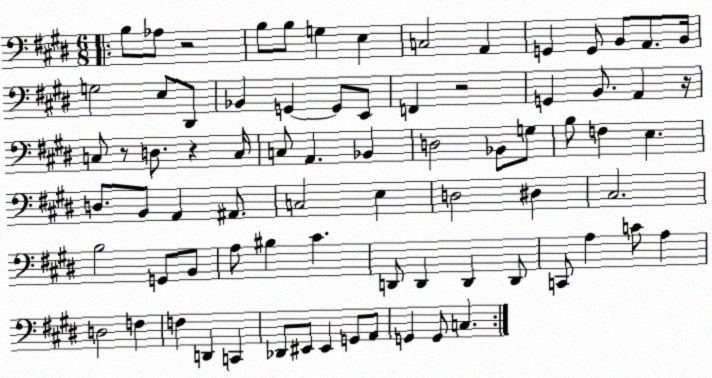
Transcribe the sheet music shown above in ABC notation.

X:1
T:
M:6/8
L:1/8
K:E clef=bass
|: B, _A, z4 | B, B, =G,2 E,2 | =C,4 A,,2 | =G,,2 =G,, B,, A,,3/2 B,,/2 |
=G,4 E, D,, | _B,,2 =G,,2- =G,, E,, | =F,,2 z4 | =G,,2 B,,3/2 A,,2 z/2 |
=C, z =D,3/2 z2 =C,/2 | =C, A,,3 _B,,2 | =D,4 _B,, =G, | B, =F,2 E,3 |
=D,3/2 B,, A,,2 ^A,,3/2 | =C,4 E,2 | =D,4 ^D,2 | C,6 |
B,4 =G,, B,, | A, ^B,2 C3 | =D,, =D,,2 =D,,2 =D,, | =C,, A,2 =C A,2 |
=D,4 =F,2 | =F,2 =D,,2 =C,,2 | _D,, ^E,, ^E,,2 =G,, A,, | =G,,2 =G,, =C,3 :|